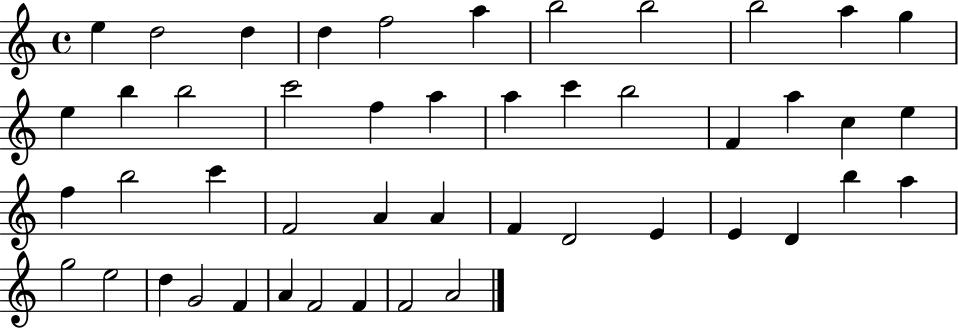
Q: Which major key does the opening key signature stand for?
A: C major